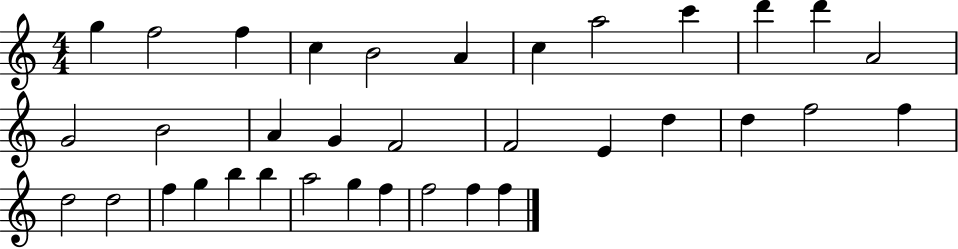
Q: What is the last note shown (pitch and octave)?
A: F5